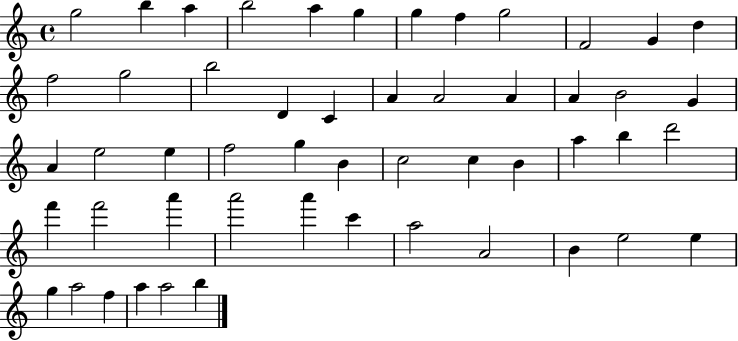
G5/h B5/q A5/q B5/h A5/q G5/q G5/q F5/q G5/h F4/h G4/q D5/q F5/h G5/h B5/h D4/q C4/q A4/q A4/h A4/q A4/q B4/h G4/q A4/q E5/h E5/q F5/h G5/q B4/q C5/h C5/q B4/q A5/q B5/q D6/h F6/q F6/h A6/q A6/h A6/q C6/q A5/h A4/h B4/q E5/h E5/q G5/q A5/h F5/q A5/q A5/h B5/q